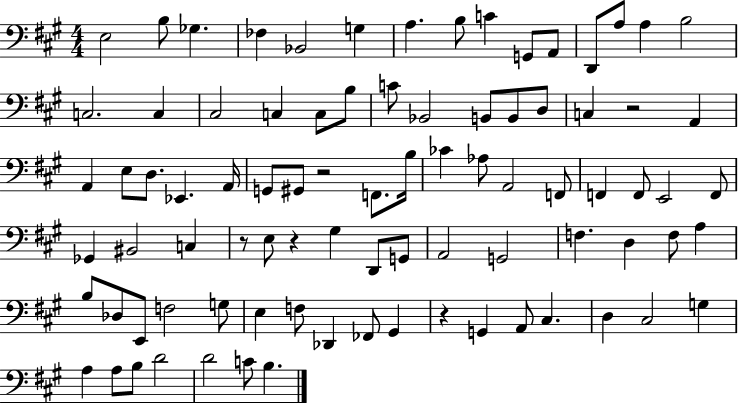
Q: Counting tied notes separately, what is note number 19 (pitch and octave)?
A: C3